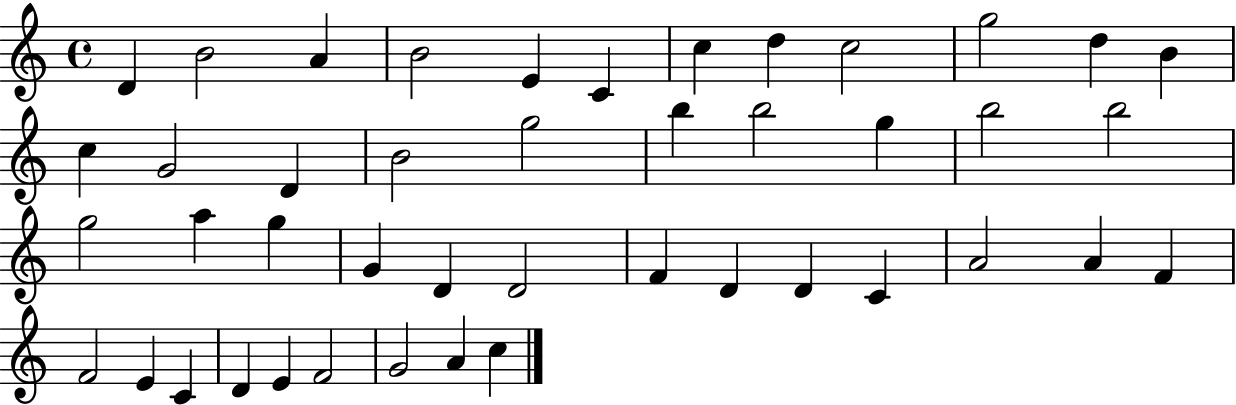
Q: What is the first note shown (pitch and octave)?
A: D4